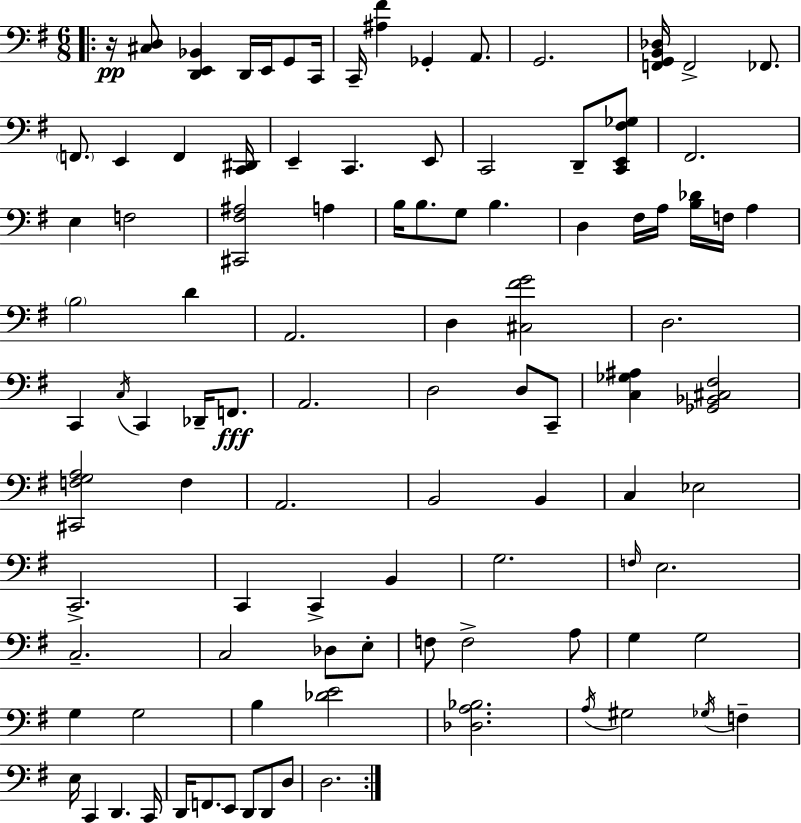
{
  \clef bass
  \numericTimeSignature
  \time 6/8
  \key e \minor
  \repeat volta 2 { \bar ".|:" r16\pp <cis d>8 <d, e, bes,>4 d,16 e,16 g,8 c,16 | c,16-- <ais fis'>4 ges,4-. a,8. | g,2. | <f, g, b, des>16 f,2-> fes,8. | \break \parenthesize f,8. e,4 f,4 <c, dis,>16 | e,4-- c,4. e,8 | c,2 d,8-- <c, e, fis ges>8 | fis,2. | \break e4 f2 | <cis, fis ais>2 a4 | b16 b8. g8 b4. | d4 fis16 a16 <b des'>16 f16 a4 | \break \parenthesize b2 d'4 | a,2. | d4 <cis fis' g'>2 | d2. | \break c,4 \acciaccatura { c16 } c,4 des,16-- f,8.\fff | a,2. | d2 d8 c,8-- | <c ges ais>4 <ges, bes, cis fis>2 | \break <cis, f g a>2 f4 | a,2. | b,2 b,4 | c4 ees2 | \break c,2.-> | c,4 c,4-> b,4 | g2. | \grace { f16 } e2. | \break c2.-- | c2 des8 e8-. | f8 f2-> a8 | g4 g2 | \break g4 g2 | b4 <des' e'>2 | <des a bes>2. | \acciaccatura { a16 } gis2 \acciaccatura { ges16 } f4-- | \break e16 c,4 d,4. c,16 | d,16 f,8. e,8 d,8 d,8 d8 | d2. | }
}